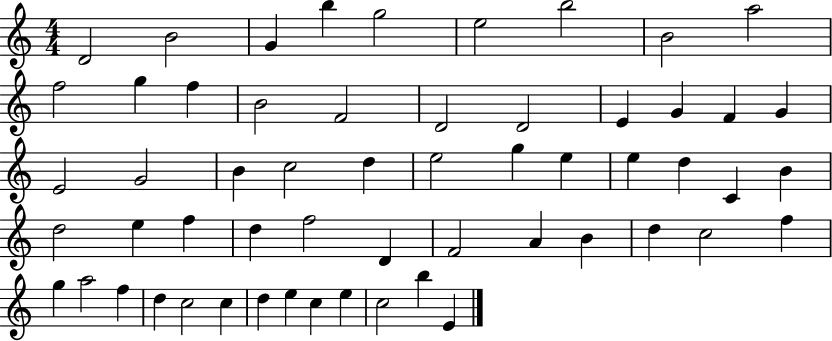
{
  \clef treble
  \numericTimeSignature
  \time 4/4
  \key c \major
  d'2 b'2 | g'4 b''4 g''2 | e''2 b''2 | b'2 a''2 | \break f''2 g''4 f''4 | b'2 f'2 | d'2 d'2 | e'4 g'4 f'4 g'4 | \break e'2 g'2 | b'4 c''2 d''4 | e''2 g''4 e''4 | e''4 d''4 c'4 b'4 | \break d''2 e''4 f''4 | d''4 f''2 d'4 | f'2 a'4 b'4 | d''4 c''2 f''4 | \break g''4 a''2 f''4 | d''4 c''2 c''4 | d''4 e''4 c''4 e''4 | c''2 b''4 e'4 | \break \bar "|."
}